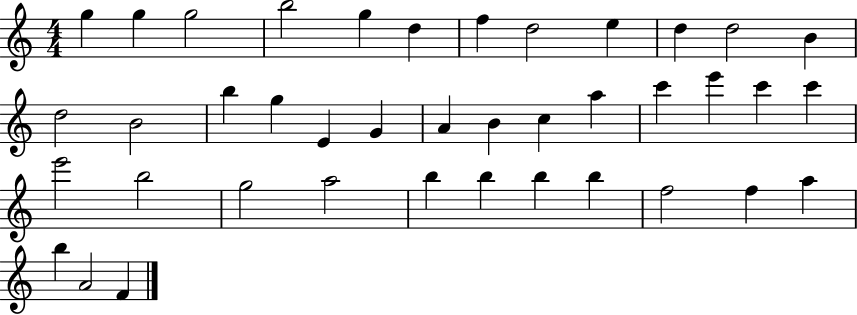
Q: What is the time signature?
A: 4/4